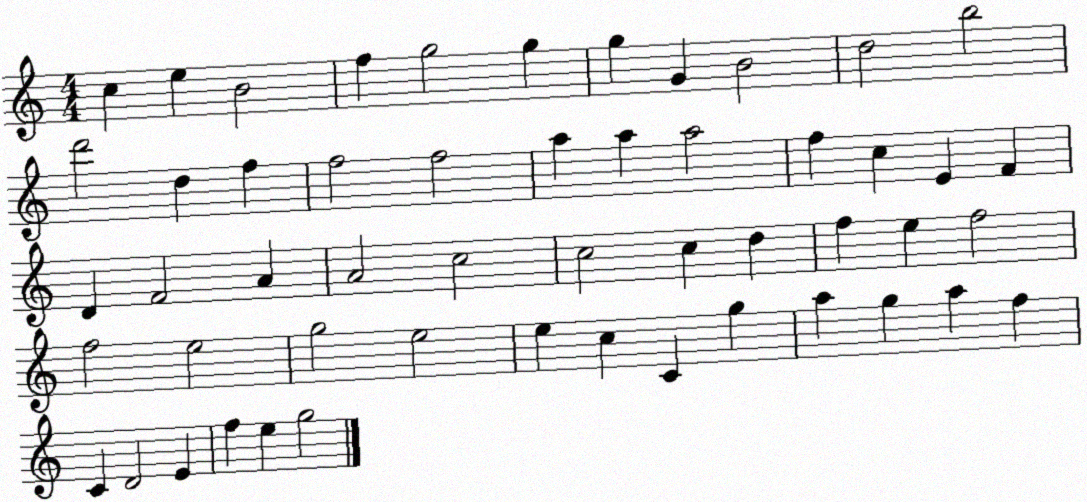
X:1
T:
M:4/4
L:1/8
K:C
c2 e2 B4 | f2 g4 g2 | g2 G2 B4 | d4 b4 |
d'4 d2 f2 | f4 f4 | a2 a2 a4 | f2 c2 E2 F2 |
D2 F4 A2 | A4 c4 | c4 c2 d2 | f2 e2 f4 |
f4 e4 | g4 e4 | e2 c2 C2 g2 | a2 g2 a2 f2 |
C2 D4 E2 | f2 e2 g4 |]